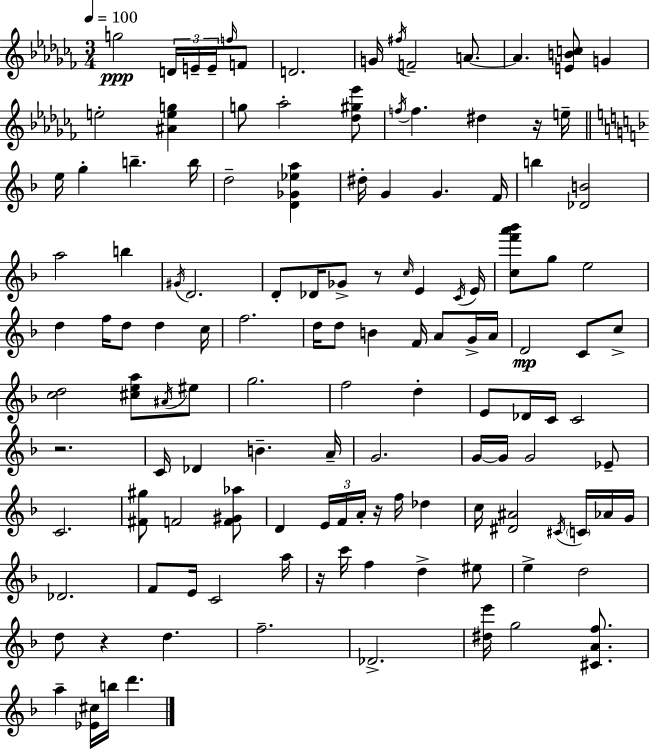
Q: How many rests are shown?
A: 6